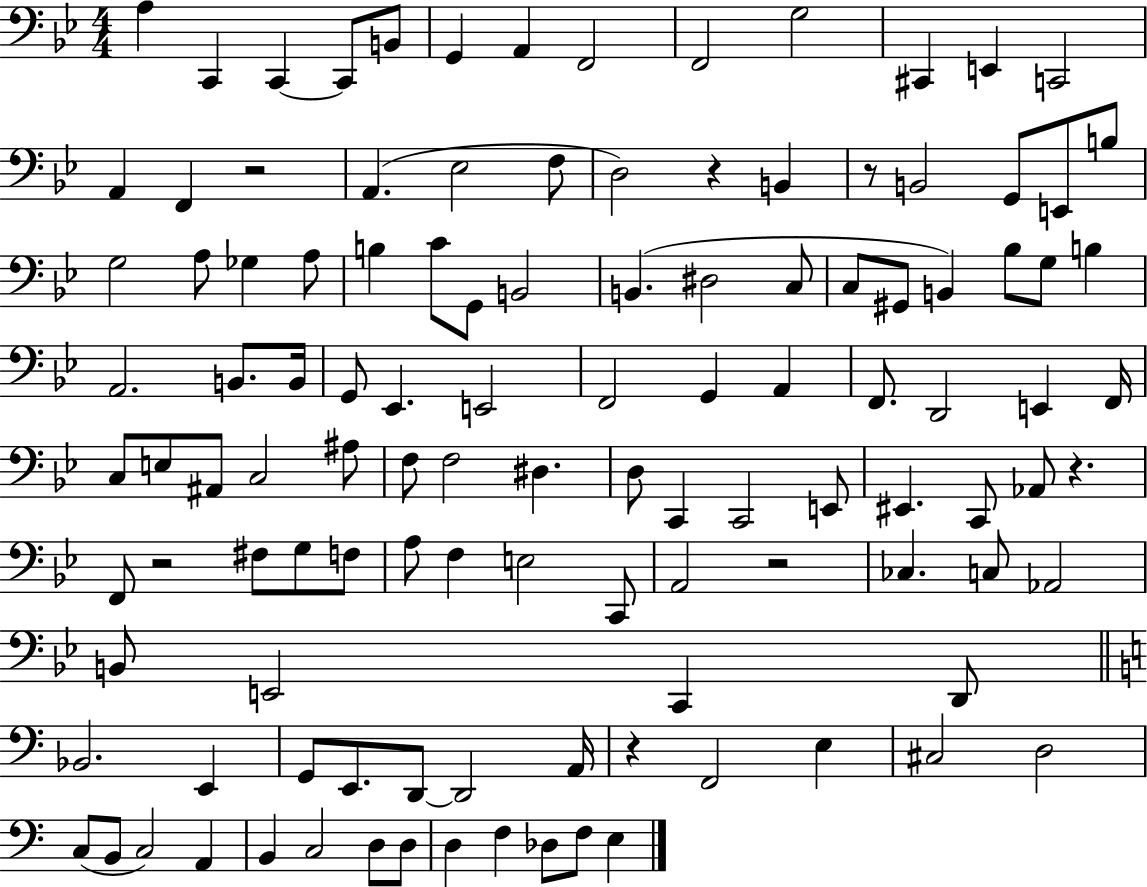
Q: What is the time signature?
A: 4/4